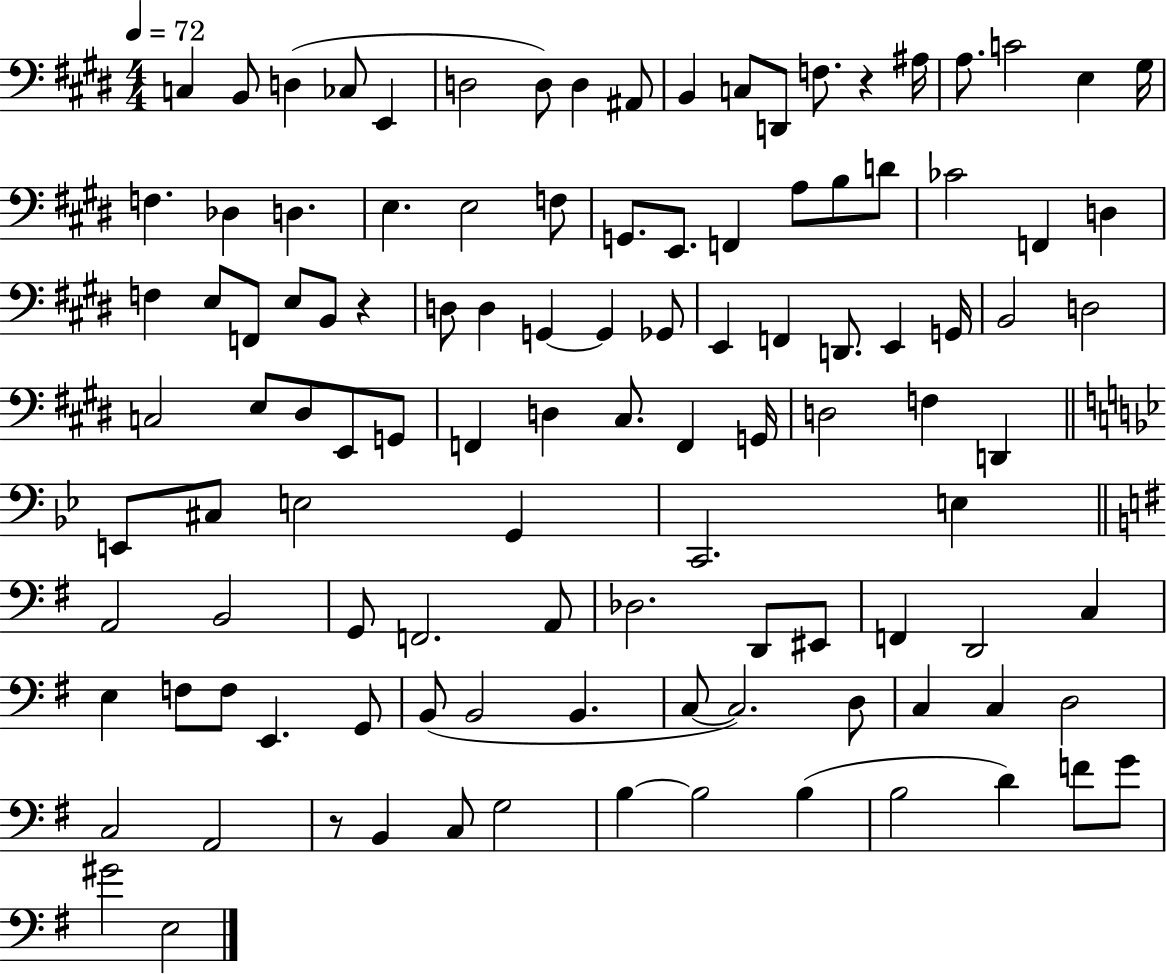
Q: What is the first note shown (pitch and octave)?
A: C3